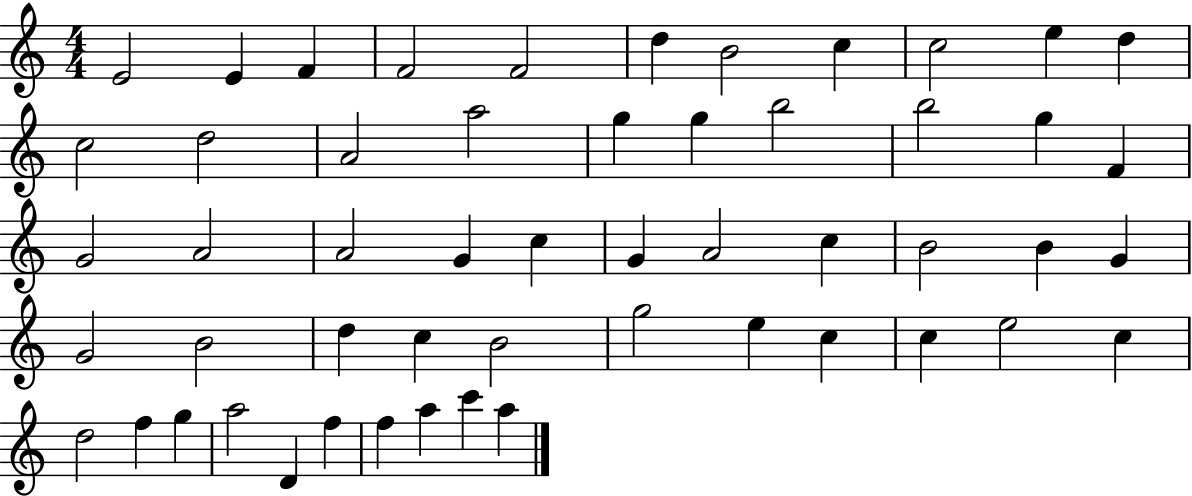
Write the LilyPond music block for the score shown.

{
  \clef treble
  \numericTimeSignature
  \time 4/4
  \key c \major
  e'2 e'4 f'4 | f'2 f'2 | d''4 b'2 c''4 | c''2 e''4 d''4 | \break c''2 d''2 | a'2 a''2 | g''4 g''4 b''2 | b''2 g''4 f'4 | \break g'2 a'2 | a'2 g'4 c''4 | g'4 a'2 c''4 | b'2 b'4 g'4 | \break g'2 b'2 | d''4 c''4 b'2 | g''2 e''4 c''4 | c''4 e''2 c''4 | \break d''2 f''4 g''4 | a''2 d'4 f''4 | f''4 a''4 c'''4 a''4 | \bar "|."
}